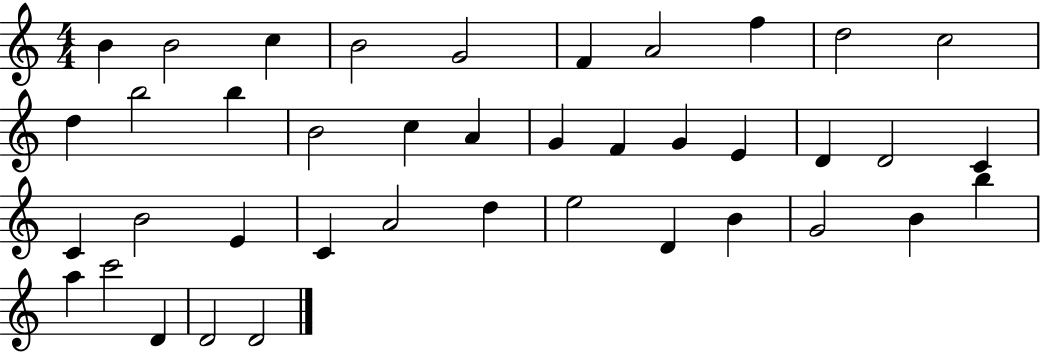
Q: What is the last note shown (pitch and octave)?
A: D4